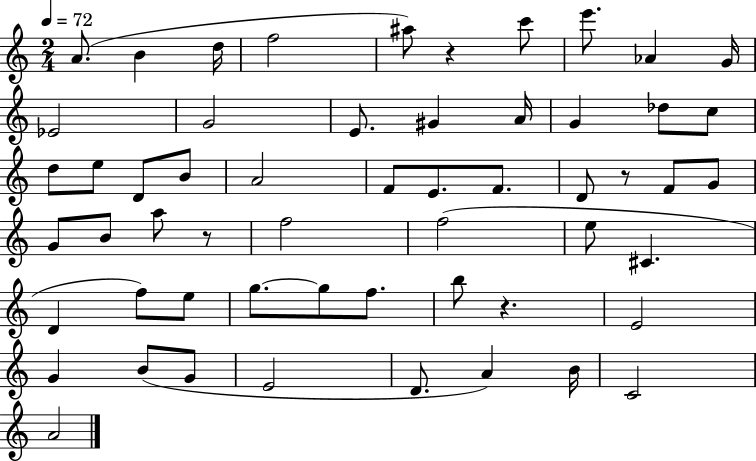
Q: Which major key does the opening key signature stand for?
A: C major